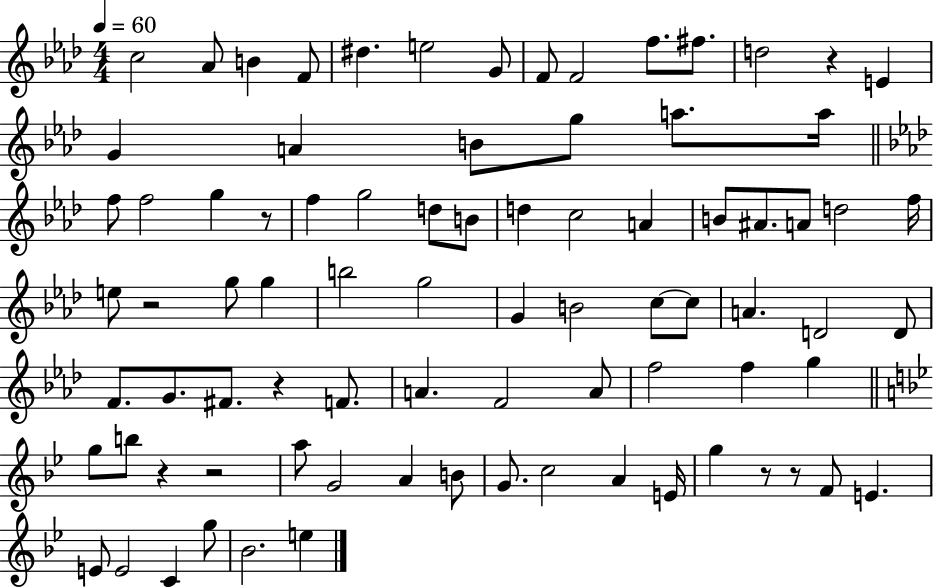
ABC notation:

X:1
T:
M:4/4
L:1/8
Q:1/4=60
K:Ab
c4 A =B2 F | ^d3 =e4 G | F F4 f3/2 ^f3/2 | =d4 z2 =E2 |
G2 =A2 =B g =a3/2 =a/2 ||
K:Ab
f f4 g2 z | f2 g4 =d =B | =d2 c4 =A2 | =B ^A3/2 =A =d4 f/2 |
=e z4 g g2 | =b4 g4 | G2 =B4 c- c | =A3 =D4 =D |
F3/2 G3/2 ^F3/2 z2 =F3/2 | =A3 F4 =A | f4 f2 g2 ||
K:Bb
g =b z2 z4 | a G4 A2 =B | G3/2 c4 A2 =E/2 | g2 z z F =E3 |
=E =E4 C2 g | B6 =e2 |]